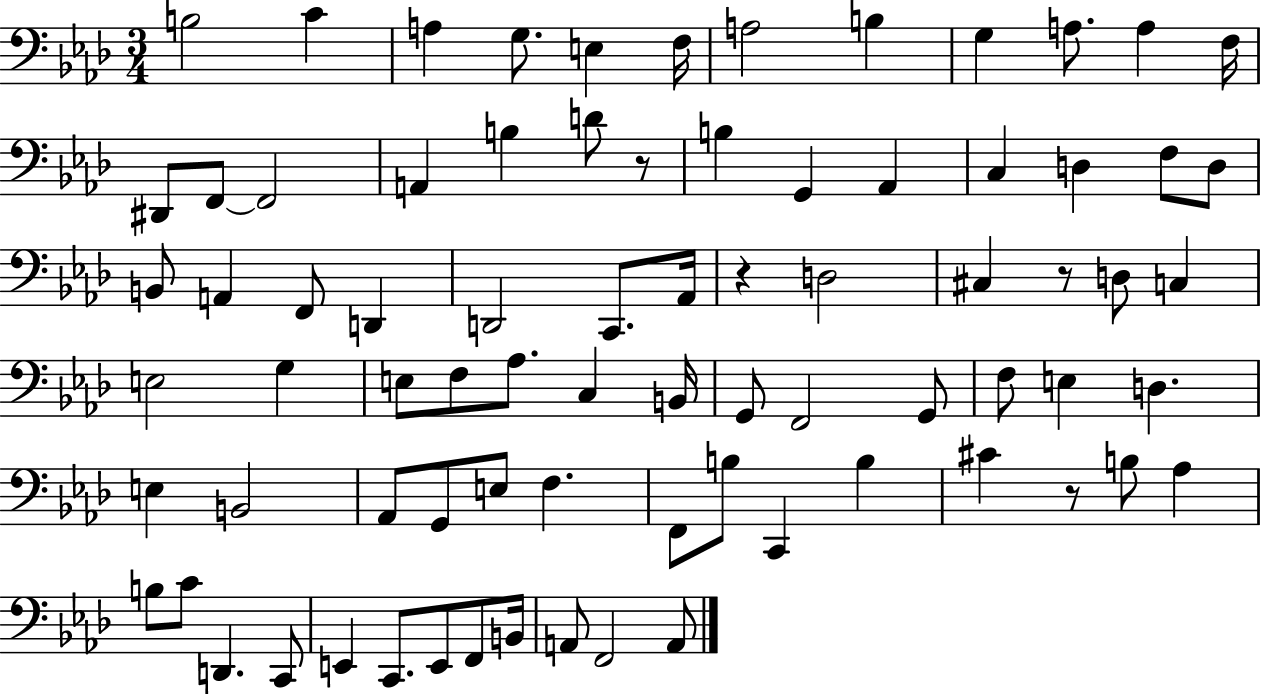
B3/h C4/q A3/q G3/e. E3/q F3/s A3/h B3/q G3/q A3/e. A3/q F3/s D#2/e F2/e F2/h A2/q B3/q D4/e R/e B3/q G2/q Ab2/q C3/q D3/q F3/e D3/e B2/e A2/q F2/e D2/q D2/h C2/e. Ab2/s R/q D3/h C#3/q R/e D3/e C3/q E3/h G3/q E3/e F3/e Ab3/e. C3/q B2/s G2/e F2/h G2/e F3/e E3/q D3/q. E3/q B2/h Ab2/e G2/e E3/e F3/q. F2/e B3/e C2/q B3/q C#4/q R/e B3/e Ab3/q B3/e C4/e D2/q. C2/e E2/q C2/e. E2/e F2/e B2/s A2/e F2/h A2/e